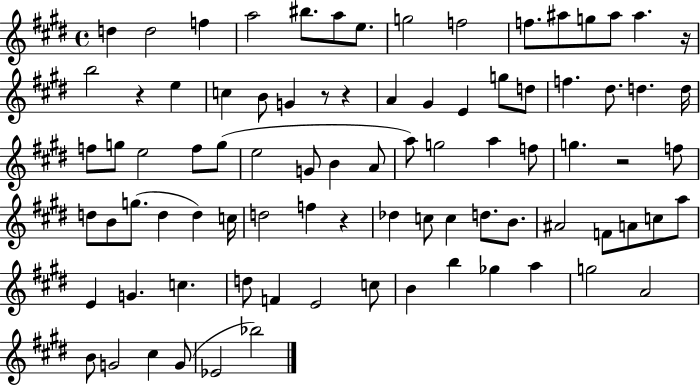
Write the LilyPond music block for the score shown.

{
  \clef treble
  \time 4/4
  \defaultTimeSignature
  \key e \major
  d''4 d''2 f''4 | a''2 bis''8. a''8 e''8. | g''2 f''2 | f''8. ais''8 g''8 ais''8 ais''4. r16 | \break b''2 r4 e''4 | c''4 b'8 g'4 r8 r4 | a'4 gis'4 e'4 g''8 d''8 | f''4. dis''8. d''4. d''16 | \break f''8 g''8 e''2 f''8 g''8( | e''2 g'8 b'4 a'8 | a''8) g''2 a''4 f''8 | g''4. r2 f''8 | \break d''8 b'8 g''8.( d''4 d''4) c''16 | d''2 f''4 r4 | des''4 c''8 c''4 d''8. b'8. | ais'2 f'8 a'8 c''8 a''8 | \break e'4 g'4. c''4. | d''8 f'4 e'2 c''8 | b'4 b''4 ges''4 a''4 | g''2 a'2 | \break b'8 g'2 cis''4 g'8( | ees'2 bes''2) | \bar "|."
}